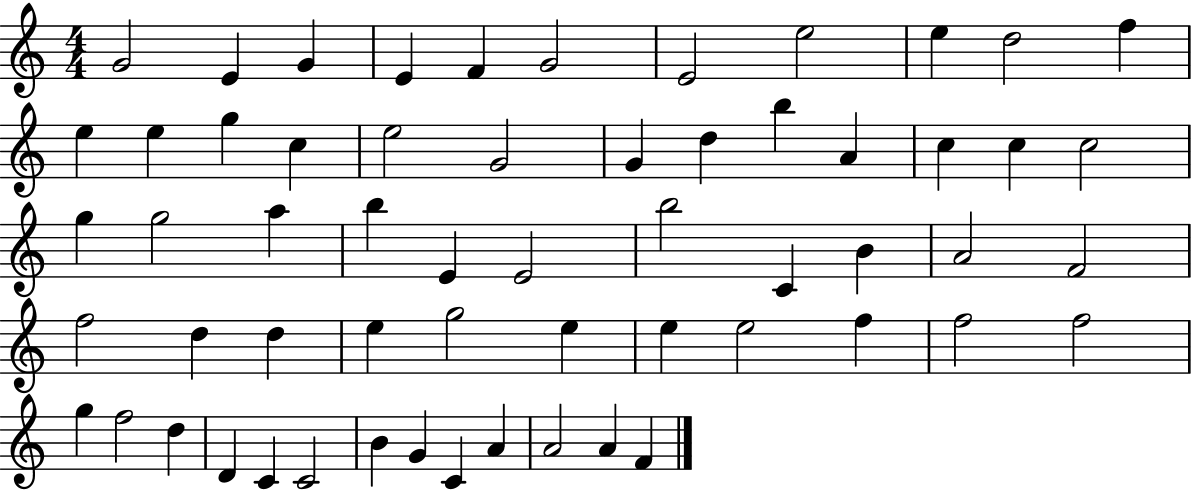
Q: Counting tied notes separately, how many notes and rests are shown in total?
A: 59